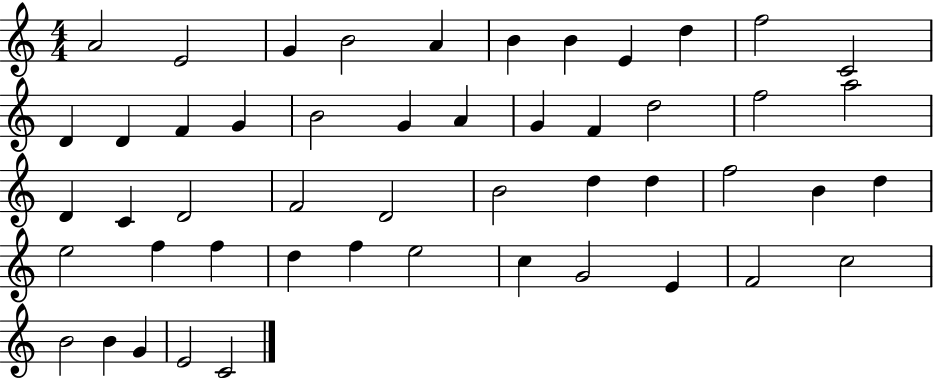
{
  \clef treble
  \numericTimeSignature
  \time 4/4
  \key c \major
  a'2 e'2 | g'4 b'2 a'4 | b'4 b'4 e'4 d''4 | f''2 c'2 | \break d'4 d'4 f'4 g'4 | b'2 g'4 a'4 | g'4 f'4 d''2 | f''2 a''2 | \break d'4 c'4 d'2 | f'2 d'2 | b'2 d''4 d''4 | f''2 b'4 d''4 | \break e''2 f''4 f''4 | d''4 f''4 e''2 | c''4 g'2 e'4 | f'2 c''2 | \break b'2 b'4 g'4 | e'2 c'2 | \bar "|."
}